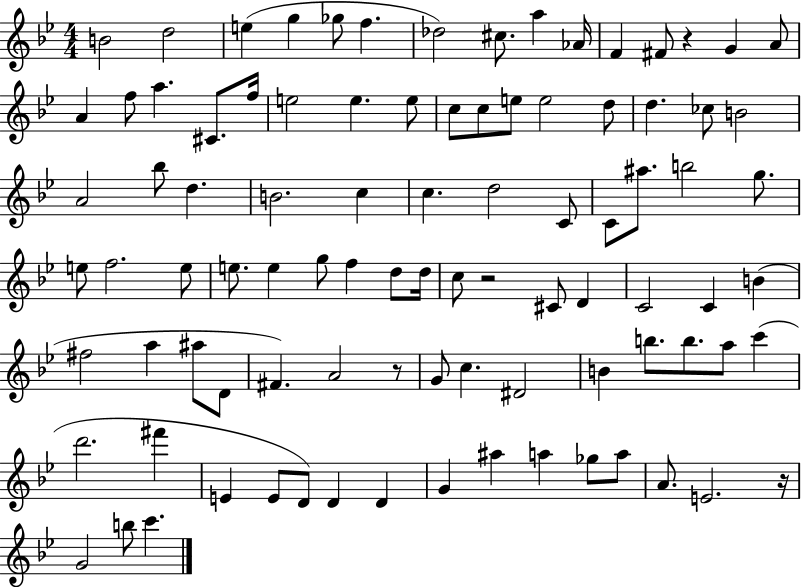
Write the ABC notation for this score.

X:1
T:
M:4/4
L:1/8
K:Bb
=B4 d4 | (=e2 g2 _g f3 | _d4) ^c3/2 a2 _A/2 | F2 ^F z2 G2 A |
A2 f a3 ^C3/2 f/2 | =e4 =e3 =e | c c =e =e4 d | d3 _c =B4 |
A4 b d3 | =B6 c2 | c3 d4 C | C ^a3/2 =b4 g3/2 |
=e f6 =e | =e3/2 =e2 g f2 d d/2 | c z4 ^C D2 | C4 C2 (=B2 |
^f4 a2 ^a D | ^F3) A4 z | G c3 ^D4 | =B2 =b3/2 =b3/2 a (c'2 |
d'6 ^f'2 | =E2 =E D) D2 D2 | G2 ^a2 =a2 _g =a | A3/2 =E6 z/2 |
G4 =b c'3 |]